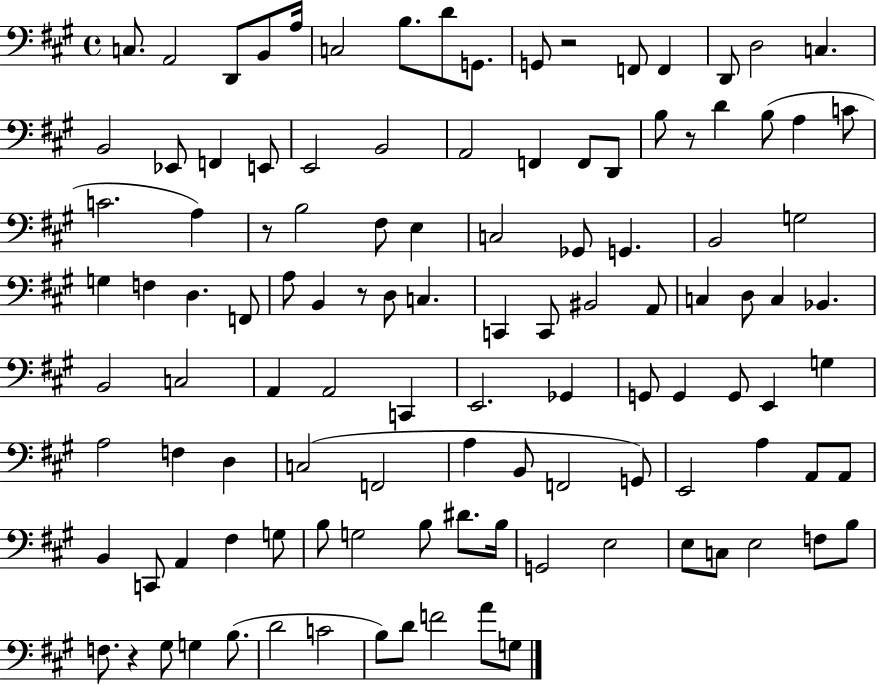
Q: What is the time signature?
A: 4/4